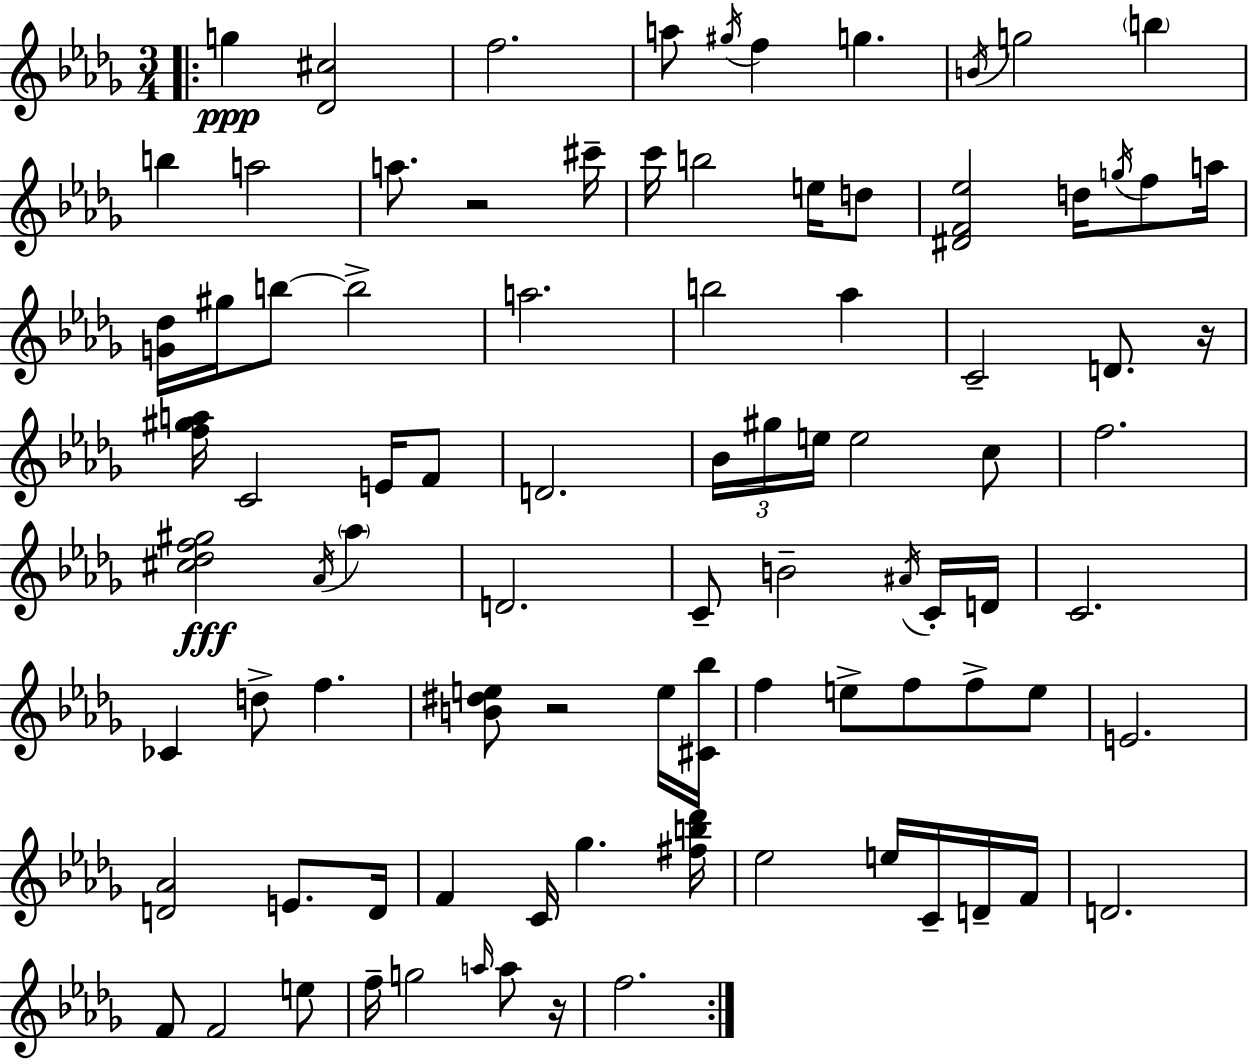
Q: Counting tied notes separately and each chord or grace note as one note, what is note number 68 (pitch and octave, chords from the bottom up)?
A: D4